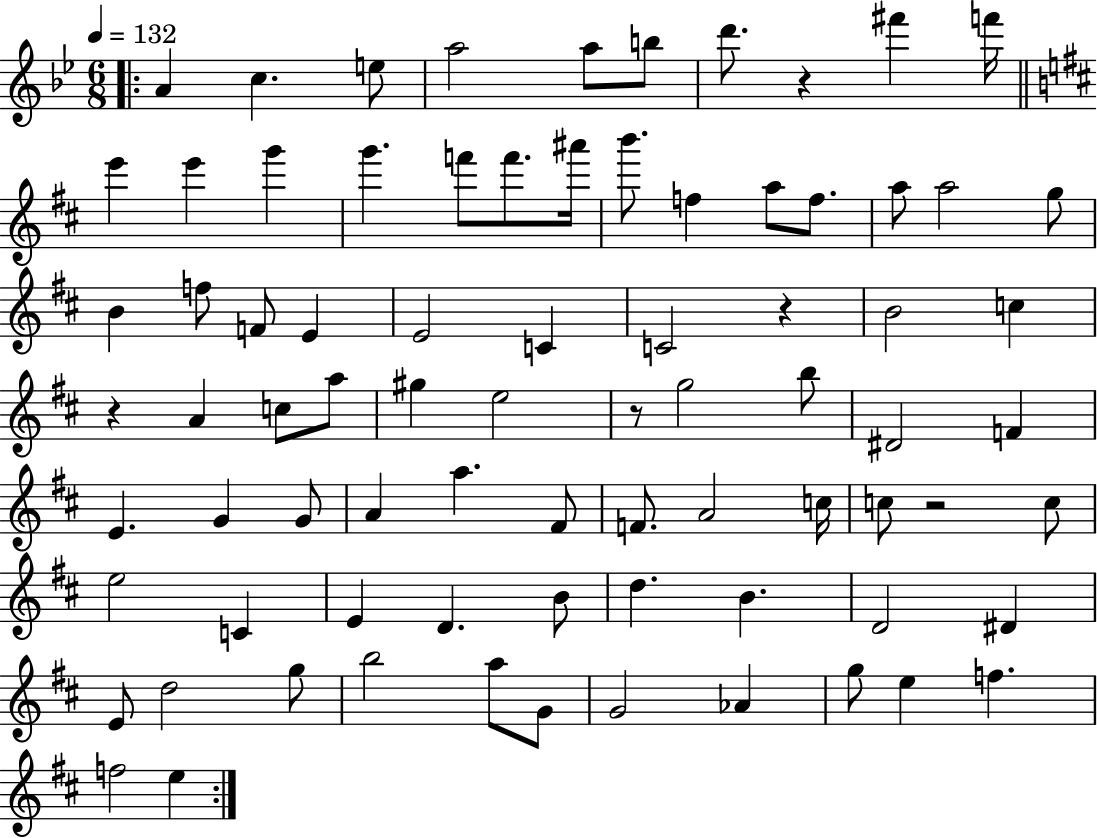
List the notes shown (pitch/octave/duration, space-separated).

A4/q C5/q. E5/e A5/h A5/e B5/e D6/e. R/q F#6/q F6/s E6/q E6/q G6/q G6/q. F6/e F6/e. A#6/s B6/e. F5/q A5/e F5/e. A5/e A5/h G5/e B4/q F5/e F4/e E4/q E4/h C4/q C4/h R/q B4/h C5/q R/q A4/q C5/e A5/e G#5/q E5/h R/e G5/h B5/e D#4/h F4/q E4/q. G4/q G4/e A4/q A5/q. F#4/e F4/e. A4/h C5/s C5/e R/h C5/e E5/h C4/q E4/q D4/q. B4/e D5/q. B4/q. D4/h D#4/q E4/e D5/h G5/e B5/h A5/e G4/e G4/h Ab4/q G5/e E5/q F5/q. F5/h E5/q